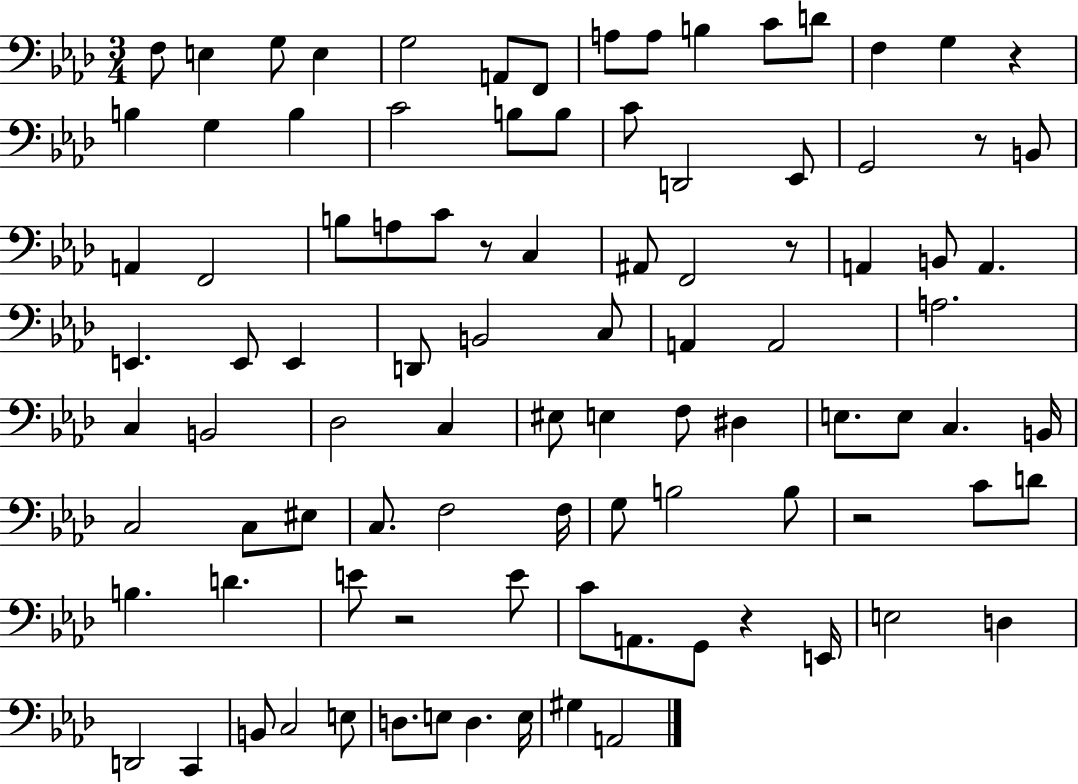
F3/e E3/q G3/e E3/q G3/h A2/e F2/e A3/e A3/e B3/q C4/e D4/e F3/q G3/q R/q B3/q G3/q B3/q C4/h B3/e B3/e C4/e D2/h Eb2/e G2/h R/e B2/e A2/q F2/h B3/e A3/e C4/e R/e C3/q A#2/e F2/h R/e A2/q B2/e A2/q. E2/q. E2/e E2/q D2/e B2/h C3/e A2/q A2/h A3/h. C3/q B2/h Db3/h C3/q E#3/e E3/q F3/e D#3/q E3/e. E3/e C3/q. B2/s C3/h C3/e E#3/e C3/e. F3/h F3/s G3/e B3/h B3/e R/h C4/e D4/e B3/q. D4/q. E4/e R/h E4/e C4/e A2/e. G2/e R/q E2/s E3/h D3/q D2/h C2/q B2/e C3/h E3/e D3/e. E3/e D3/q. E3/s G#3/q A2/h